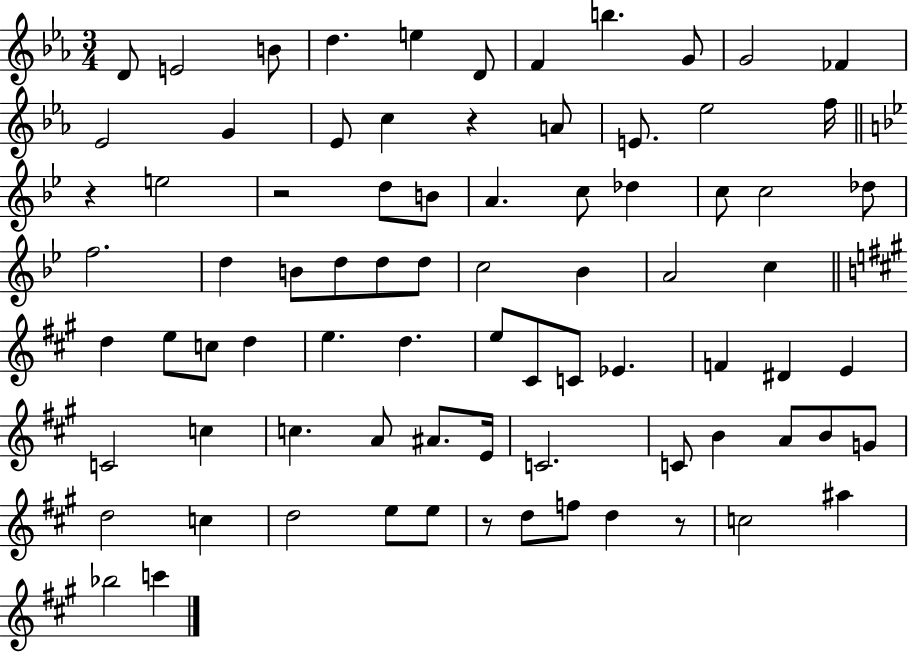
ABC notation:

X:1
T:
M:3/4
L:1/8
K:Eb
D =E4 =B | d3 =e2 D | F2 =b3 G | G4 _F2 |
E4 G2 | E c2 z2 =A | =E3/2 _e4 f/2 ||
K:Bb
z2 =e4 | z4 d =B | A3 c _d2 | c c4 _d |
f6 | d2 =B d d d | c4 B2 | A4 c2 ||
K:A
d2 e =c d2 | e3 d3 | e C =C _E3 | =F2 ^D2 E2 |
=C4 =c2 | =c3 A ^A3/2 E/2 | =C6 | =C B2 A B =G |
d4 =c2 | d4 e e | z d =f d2 z | =c4 ^a2 |
_b4 =c'2 |]